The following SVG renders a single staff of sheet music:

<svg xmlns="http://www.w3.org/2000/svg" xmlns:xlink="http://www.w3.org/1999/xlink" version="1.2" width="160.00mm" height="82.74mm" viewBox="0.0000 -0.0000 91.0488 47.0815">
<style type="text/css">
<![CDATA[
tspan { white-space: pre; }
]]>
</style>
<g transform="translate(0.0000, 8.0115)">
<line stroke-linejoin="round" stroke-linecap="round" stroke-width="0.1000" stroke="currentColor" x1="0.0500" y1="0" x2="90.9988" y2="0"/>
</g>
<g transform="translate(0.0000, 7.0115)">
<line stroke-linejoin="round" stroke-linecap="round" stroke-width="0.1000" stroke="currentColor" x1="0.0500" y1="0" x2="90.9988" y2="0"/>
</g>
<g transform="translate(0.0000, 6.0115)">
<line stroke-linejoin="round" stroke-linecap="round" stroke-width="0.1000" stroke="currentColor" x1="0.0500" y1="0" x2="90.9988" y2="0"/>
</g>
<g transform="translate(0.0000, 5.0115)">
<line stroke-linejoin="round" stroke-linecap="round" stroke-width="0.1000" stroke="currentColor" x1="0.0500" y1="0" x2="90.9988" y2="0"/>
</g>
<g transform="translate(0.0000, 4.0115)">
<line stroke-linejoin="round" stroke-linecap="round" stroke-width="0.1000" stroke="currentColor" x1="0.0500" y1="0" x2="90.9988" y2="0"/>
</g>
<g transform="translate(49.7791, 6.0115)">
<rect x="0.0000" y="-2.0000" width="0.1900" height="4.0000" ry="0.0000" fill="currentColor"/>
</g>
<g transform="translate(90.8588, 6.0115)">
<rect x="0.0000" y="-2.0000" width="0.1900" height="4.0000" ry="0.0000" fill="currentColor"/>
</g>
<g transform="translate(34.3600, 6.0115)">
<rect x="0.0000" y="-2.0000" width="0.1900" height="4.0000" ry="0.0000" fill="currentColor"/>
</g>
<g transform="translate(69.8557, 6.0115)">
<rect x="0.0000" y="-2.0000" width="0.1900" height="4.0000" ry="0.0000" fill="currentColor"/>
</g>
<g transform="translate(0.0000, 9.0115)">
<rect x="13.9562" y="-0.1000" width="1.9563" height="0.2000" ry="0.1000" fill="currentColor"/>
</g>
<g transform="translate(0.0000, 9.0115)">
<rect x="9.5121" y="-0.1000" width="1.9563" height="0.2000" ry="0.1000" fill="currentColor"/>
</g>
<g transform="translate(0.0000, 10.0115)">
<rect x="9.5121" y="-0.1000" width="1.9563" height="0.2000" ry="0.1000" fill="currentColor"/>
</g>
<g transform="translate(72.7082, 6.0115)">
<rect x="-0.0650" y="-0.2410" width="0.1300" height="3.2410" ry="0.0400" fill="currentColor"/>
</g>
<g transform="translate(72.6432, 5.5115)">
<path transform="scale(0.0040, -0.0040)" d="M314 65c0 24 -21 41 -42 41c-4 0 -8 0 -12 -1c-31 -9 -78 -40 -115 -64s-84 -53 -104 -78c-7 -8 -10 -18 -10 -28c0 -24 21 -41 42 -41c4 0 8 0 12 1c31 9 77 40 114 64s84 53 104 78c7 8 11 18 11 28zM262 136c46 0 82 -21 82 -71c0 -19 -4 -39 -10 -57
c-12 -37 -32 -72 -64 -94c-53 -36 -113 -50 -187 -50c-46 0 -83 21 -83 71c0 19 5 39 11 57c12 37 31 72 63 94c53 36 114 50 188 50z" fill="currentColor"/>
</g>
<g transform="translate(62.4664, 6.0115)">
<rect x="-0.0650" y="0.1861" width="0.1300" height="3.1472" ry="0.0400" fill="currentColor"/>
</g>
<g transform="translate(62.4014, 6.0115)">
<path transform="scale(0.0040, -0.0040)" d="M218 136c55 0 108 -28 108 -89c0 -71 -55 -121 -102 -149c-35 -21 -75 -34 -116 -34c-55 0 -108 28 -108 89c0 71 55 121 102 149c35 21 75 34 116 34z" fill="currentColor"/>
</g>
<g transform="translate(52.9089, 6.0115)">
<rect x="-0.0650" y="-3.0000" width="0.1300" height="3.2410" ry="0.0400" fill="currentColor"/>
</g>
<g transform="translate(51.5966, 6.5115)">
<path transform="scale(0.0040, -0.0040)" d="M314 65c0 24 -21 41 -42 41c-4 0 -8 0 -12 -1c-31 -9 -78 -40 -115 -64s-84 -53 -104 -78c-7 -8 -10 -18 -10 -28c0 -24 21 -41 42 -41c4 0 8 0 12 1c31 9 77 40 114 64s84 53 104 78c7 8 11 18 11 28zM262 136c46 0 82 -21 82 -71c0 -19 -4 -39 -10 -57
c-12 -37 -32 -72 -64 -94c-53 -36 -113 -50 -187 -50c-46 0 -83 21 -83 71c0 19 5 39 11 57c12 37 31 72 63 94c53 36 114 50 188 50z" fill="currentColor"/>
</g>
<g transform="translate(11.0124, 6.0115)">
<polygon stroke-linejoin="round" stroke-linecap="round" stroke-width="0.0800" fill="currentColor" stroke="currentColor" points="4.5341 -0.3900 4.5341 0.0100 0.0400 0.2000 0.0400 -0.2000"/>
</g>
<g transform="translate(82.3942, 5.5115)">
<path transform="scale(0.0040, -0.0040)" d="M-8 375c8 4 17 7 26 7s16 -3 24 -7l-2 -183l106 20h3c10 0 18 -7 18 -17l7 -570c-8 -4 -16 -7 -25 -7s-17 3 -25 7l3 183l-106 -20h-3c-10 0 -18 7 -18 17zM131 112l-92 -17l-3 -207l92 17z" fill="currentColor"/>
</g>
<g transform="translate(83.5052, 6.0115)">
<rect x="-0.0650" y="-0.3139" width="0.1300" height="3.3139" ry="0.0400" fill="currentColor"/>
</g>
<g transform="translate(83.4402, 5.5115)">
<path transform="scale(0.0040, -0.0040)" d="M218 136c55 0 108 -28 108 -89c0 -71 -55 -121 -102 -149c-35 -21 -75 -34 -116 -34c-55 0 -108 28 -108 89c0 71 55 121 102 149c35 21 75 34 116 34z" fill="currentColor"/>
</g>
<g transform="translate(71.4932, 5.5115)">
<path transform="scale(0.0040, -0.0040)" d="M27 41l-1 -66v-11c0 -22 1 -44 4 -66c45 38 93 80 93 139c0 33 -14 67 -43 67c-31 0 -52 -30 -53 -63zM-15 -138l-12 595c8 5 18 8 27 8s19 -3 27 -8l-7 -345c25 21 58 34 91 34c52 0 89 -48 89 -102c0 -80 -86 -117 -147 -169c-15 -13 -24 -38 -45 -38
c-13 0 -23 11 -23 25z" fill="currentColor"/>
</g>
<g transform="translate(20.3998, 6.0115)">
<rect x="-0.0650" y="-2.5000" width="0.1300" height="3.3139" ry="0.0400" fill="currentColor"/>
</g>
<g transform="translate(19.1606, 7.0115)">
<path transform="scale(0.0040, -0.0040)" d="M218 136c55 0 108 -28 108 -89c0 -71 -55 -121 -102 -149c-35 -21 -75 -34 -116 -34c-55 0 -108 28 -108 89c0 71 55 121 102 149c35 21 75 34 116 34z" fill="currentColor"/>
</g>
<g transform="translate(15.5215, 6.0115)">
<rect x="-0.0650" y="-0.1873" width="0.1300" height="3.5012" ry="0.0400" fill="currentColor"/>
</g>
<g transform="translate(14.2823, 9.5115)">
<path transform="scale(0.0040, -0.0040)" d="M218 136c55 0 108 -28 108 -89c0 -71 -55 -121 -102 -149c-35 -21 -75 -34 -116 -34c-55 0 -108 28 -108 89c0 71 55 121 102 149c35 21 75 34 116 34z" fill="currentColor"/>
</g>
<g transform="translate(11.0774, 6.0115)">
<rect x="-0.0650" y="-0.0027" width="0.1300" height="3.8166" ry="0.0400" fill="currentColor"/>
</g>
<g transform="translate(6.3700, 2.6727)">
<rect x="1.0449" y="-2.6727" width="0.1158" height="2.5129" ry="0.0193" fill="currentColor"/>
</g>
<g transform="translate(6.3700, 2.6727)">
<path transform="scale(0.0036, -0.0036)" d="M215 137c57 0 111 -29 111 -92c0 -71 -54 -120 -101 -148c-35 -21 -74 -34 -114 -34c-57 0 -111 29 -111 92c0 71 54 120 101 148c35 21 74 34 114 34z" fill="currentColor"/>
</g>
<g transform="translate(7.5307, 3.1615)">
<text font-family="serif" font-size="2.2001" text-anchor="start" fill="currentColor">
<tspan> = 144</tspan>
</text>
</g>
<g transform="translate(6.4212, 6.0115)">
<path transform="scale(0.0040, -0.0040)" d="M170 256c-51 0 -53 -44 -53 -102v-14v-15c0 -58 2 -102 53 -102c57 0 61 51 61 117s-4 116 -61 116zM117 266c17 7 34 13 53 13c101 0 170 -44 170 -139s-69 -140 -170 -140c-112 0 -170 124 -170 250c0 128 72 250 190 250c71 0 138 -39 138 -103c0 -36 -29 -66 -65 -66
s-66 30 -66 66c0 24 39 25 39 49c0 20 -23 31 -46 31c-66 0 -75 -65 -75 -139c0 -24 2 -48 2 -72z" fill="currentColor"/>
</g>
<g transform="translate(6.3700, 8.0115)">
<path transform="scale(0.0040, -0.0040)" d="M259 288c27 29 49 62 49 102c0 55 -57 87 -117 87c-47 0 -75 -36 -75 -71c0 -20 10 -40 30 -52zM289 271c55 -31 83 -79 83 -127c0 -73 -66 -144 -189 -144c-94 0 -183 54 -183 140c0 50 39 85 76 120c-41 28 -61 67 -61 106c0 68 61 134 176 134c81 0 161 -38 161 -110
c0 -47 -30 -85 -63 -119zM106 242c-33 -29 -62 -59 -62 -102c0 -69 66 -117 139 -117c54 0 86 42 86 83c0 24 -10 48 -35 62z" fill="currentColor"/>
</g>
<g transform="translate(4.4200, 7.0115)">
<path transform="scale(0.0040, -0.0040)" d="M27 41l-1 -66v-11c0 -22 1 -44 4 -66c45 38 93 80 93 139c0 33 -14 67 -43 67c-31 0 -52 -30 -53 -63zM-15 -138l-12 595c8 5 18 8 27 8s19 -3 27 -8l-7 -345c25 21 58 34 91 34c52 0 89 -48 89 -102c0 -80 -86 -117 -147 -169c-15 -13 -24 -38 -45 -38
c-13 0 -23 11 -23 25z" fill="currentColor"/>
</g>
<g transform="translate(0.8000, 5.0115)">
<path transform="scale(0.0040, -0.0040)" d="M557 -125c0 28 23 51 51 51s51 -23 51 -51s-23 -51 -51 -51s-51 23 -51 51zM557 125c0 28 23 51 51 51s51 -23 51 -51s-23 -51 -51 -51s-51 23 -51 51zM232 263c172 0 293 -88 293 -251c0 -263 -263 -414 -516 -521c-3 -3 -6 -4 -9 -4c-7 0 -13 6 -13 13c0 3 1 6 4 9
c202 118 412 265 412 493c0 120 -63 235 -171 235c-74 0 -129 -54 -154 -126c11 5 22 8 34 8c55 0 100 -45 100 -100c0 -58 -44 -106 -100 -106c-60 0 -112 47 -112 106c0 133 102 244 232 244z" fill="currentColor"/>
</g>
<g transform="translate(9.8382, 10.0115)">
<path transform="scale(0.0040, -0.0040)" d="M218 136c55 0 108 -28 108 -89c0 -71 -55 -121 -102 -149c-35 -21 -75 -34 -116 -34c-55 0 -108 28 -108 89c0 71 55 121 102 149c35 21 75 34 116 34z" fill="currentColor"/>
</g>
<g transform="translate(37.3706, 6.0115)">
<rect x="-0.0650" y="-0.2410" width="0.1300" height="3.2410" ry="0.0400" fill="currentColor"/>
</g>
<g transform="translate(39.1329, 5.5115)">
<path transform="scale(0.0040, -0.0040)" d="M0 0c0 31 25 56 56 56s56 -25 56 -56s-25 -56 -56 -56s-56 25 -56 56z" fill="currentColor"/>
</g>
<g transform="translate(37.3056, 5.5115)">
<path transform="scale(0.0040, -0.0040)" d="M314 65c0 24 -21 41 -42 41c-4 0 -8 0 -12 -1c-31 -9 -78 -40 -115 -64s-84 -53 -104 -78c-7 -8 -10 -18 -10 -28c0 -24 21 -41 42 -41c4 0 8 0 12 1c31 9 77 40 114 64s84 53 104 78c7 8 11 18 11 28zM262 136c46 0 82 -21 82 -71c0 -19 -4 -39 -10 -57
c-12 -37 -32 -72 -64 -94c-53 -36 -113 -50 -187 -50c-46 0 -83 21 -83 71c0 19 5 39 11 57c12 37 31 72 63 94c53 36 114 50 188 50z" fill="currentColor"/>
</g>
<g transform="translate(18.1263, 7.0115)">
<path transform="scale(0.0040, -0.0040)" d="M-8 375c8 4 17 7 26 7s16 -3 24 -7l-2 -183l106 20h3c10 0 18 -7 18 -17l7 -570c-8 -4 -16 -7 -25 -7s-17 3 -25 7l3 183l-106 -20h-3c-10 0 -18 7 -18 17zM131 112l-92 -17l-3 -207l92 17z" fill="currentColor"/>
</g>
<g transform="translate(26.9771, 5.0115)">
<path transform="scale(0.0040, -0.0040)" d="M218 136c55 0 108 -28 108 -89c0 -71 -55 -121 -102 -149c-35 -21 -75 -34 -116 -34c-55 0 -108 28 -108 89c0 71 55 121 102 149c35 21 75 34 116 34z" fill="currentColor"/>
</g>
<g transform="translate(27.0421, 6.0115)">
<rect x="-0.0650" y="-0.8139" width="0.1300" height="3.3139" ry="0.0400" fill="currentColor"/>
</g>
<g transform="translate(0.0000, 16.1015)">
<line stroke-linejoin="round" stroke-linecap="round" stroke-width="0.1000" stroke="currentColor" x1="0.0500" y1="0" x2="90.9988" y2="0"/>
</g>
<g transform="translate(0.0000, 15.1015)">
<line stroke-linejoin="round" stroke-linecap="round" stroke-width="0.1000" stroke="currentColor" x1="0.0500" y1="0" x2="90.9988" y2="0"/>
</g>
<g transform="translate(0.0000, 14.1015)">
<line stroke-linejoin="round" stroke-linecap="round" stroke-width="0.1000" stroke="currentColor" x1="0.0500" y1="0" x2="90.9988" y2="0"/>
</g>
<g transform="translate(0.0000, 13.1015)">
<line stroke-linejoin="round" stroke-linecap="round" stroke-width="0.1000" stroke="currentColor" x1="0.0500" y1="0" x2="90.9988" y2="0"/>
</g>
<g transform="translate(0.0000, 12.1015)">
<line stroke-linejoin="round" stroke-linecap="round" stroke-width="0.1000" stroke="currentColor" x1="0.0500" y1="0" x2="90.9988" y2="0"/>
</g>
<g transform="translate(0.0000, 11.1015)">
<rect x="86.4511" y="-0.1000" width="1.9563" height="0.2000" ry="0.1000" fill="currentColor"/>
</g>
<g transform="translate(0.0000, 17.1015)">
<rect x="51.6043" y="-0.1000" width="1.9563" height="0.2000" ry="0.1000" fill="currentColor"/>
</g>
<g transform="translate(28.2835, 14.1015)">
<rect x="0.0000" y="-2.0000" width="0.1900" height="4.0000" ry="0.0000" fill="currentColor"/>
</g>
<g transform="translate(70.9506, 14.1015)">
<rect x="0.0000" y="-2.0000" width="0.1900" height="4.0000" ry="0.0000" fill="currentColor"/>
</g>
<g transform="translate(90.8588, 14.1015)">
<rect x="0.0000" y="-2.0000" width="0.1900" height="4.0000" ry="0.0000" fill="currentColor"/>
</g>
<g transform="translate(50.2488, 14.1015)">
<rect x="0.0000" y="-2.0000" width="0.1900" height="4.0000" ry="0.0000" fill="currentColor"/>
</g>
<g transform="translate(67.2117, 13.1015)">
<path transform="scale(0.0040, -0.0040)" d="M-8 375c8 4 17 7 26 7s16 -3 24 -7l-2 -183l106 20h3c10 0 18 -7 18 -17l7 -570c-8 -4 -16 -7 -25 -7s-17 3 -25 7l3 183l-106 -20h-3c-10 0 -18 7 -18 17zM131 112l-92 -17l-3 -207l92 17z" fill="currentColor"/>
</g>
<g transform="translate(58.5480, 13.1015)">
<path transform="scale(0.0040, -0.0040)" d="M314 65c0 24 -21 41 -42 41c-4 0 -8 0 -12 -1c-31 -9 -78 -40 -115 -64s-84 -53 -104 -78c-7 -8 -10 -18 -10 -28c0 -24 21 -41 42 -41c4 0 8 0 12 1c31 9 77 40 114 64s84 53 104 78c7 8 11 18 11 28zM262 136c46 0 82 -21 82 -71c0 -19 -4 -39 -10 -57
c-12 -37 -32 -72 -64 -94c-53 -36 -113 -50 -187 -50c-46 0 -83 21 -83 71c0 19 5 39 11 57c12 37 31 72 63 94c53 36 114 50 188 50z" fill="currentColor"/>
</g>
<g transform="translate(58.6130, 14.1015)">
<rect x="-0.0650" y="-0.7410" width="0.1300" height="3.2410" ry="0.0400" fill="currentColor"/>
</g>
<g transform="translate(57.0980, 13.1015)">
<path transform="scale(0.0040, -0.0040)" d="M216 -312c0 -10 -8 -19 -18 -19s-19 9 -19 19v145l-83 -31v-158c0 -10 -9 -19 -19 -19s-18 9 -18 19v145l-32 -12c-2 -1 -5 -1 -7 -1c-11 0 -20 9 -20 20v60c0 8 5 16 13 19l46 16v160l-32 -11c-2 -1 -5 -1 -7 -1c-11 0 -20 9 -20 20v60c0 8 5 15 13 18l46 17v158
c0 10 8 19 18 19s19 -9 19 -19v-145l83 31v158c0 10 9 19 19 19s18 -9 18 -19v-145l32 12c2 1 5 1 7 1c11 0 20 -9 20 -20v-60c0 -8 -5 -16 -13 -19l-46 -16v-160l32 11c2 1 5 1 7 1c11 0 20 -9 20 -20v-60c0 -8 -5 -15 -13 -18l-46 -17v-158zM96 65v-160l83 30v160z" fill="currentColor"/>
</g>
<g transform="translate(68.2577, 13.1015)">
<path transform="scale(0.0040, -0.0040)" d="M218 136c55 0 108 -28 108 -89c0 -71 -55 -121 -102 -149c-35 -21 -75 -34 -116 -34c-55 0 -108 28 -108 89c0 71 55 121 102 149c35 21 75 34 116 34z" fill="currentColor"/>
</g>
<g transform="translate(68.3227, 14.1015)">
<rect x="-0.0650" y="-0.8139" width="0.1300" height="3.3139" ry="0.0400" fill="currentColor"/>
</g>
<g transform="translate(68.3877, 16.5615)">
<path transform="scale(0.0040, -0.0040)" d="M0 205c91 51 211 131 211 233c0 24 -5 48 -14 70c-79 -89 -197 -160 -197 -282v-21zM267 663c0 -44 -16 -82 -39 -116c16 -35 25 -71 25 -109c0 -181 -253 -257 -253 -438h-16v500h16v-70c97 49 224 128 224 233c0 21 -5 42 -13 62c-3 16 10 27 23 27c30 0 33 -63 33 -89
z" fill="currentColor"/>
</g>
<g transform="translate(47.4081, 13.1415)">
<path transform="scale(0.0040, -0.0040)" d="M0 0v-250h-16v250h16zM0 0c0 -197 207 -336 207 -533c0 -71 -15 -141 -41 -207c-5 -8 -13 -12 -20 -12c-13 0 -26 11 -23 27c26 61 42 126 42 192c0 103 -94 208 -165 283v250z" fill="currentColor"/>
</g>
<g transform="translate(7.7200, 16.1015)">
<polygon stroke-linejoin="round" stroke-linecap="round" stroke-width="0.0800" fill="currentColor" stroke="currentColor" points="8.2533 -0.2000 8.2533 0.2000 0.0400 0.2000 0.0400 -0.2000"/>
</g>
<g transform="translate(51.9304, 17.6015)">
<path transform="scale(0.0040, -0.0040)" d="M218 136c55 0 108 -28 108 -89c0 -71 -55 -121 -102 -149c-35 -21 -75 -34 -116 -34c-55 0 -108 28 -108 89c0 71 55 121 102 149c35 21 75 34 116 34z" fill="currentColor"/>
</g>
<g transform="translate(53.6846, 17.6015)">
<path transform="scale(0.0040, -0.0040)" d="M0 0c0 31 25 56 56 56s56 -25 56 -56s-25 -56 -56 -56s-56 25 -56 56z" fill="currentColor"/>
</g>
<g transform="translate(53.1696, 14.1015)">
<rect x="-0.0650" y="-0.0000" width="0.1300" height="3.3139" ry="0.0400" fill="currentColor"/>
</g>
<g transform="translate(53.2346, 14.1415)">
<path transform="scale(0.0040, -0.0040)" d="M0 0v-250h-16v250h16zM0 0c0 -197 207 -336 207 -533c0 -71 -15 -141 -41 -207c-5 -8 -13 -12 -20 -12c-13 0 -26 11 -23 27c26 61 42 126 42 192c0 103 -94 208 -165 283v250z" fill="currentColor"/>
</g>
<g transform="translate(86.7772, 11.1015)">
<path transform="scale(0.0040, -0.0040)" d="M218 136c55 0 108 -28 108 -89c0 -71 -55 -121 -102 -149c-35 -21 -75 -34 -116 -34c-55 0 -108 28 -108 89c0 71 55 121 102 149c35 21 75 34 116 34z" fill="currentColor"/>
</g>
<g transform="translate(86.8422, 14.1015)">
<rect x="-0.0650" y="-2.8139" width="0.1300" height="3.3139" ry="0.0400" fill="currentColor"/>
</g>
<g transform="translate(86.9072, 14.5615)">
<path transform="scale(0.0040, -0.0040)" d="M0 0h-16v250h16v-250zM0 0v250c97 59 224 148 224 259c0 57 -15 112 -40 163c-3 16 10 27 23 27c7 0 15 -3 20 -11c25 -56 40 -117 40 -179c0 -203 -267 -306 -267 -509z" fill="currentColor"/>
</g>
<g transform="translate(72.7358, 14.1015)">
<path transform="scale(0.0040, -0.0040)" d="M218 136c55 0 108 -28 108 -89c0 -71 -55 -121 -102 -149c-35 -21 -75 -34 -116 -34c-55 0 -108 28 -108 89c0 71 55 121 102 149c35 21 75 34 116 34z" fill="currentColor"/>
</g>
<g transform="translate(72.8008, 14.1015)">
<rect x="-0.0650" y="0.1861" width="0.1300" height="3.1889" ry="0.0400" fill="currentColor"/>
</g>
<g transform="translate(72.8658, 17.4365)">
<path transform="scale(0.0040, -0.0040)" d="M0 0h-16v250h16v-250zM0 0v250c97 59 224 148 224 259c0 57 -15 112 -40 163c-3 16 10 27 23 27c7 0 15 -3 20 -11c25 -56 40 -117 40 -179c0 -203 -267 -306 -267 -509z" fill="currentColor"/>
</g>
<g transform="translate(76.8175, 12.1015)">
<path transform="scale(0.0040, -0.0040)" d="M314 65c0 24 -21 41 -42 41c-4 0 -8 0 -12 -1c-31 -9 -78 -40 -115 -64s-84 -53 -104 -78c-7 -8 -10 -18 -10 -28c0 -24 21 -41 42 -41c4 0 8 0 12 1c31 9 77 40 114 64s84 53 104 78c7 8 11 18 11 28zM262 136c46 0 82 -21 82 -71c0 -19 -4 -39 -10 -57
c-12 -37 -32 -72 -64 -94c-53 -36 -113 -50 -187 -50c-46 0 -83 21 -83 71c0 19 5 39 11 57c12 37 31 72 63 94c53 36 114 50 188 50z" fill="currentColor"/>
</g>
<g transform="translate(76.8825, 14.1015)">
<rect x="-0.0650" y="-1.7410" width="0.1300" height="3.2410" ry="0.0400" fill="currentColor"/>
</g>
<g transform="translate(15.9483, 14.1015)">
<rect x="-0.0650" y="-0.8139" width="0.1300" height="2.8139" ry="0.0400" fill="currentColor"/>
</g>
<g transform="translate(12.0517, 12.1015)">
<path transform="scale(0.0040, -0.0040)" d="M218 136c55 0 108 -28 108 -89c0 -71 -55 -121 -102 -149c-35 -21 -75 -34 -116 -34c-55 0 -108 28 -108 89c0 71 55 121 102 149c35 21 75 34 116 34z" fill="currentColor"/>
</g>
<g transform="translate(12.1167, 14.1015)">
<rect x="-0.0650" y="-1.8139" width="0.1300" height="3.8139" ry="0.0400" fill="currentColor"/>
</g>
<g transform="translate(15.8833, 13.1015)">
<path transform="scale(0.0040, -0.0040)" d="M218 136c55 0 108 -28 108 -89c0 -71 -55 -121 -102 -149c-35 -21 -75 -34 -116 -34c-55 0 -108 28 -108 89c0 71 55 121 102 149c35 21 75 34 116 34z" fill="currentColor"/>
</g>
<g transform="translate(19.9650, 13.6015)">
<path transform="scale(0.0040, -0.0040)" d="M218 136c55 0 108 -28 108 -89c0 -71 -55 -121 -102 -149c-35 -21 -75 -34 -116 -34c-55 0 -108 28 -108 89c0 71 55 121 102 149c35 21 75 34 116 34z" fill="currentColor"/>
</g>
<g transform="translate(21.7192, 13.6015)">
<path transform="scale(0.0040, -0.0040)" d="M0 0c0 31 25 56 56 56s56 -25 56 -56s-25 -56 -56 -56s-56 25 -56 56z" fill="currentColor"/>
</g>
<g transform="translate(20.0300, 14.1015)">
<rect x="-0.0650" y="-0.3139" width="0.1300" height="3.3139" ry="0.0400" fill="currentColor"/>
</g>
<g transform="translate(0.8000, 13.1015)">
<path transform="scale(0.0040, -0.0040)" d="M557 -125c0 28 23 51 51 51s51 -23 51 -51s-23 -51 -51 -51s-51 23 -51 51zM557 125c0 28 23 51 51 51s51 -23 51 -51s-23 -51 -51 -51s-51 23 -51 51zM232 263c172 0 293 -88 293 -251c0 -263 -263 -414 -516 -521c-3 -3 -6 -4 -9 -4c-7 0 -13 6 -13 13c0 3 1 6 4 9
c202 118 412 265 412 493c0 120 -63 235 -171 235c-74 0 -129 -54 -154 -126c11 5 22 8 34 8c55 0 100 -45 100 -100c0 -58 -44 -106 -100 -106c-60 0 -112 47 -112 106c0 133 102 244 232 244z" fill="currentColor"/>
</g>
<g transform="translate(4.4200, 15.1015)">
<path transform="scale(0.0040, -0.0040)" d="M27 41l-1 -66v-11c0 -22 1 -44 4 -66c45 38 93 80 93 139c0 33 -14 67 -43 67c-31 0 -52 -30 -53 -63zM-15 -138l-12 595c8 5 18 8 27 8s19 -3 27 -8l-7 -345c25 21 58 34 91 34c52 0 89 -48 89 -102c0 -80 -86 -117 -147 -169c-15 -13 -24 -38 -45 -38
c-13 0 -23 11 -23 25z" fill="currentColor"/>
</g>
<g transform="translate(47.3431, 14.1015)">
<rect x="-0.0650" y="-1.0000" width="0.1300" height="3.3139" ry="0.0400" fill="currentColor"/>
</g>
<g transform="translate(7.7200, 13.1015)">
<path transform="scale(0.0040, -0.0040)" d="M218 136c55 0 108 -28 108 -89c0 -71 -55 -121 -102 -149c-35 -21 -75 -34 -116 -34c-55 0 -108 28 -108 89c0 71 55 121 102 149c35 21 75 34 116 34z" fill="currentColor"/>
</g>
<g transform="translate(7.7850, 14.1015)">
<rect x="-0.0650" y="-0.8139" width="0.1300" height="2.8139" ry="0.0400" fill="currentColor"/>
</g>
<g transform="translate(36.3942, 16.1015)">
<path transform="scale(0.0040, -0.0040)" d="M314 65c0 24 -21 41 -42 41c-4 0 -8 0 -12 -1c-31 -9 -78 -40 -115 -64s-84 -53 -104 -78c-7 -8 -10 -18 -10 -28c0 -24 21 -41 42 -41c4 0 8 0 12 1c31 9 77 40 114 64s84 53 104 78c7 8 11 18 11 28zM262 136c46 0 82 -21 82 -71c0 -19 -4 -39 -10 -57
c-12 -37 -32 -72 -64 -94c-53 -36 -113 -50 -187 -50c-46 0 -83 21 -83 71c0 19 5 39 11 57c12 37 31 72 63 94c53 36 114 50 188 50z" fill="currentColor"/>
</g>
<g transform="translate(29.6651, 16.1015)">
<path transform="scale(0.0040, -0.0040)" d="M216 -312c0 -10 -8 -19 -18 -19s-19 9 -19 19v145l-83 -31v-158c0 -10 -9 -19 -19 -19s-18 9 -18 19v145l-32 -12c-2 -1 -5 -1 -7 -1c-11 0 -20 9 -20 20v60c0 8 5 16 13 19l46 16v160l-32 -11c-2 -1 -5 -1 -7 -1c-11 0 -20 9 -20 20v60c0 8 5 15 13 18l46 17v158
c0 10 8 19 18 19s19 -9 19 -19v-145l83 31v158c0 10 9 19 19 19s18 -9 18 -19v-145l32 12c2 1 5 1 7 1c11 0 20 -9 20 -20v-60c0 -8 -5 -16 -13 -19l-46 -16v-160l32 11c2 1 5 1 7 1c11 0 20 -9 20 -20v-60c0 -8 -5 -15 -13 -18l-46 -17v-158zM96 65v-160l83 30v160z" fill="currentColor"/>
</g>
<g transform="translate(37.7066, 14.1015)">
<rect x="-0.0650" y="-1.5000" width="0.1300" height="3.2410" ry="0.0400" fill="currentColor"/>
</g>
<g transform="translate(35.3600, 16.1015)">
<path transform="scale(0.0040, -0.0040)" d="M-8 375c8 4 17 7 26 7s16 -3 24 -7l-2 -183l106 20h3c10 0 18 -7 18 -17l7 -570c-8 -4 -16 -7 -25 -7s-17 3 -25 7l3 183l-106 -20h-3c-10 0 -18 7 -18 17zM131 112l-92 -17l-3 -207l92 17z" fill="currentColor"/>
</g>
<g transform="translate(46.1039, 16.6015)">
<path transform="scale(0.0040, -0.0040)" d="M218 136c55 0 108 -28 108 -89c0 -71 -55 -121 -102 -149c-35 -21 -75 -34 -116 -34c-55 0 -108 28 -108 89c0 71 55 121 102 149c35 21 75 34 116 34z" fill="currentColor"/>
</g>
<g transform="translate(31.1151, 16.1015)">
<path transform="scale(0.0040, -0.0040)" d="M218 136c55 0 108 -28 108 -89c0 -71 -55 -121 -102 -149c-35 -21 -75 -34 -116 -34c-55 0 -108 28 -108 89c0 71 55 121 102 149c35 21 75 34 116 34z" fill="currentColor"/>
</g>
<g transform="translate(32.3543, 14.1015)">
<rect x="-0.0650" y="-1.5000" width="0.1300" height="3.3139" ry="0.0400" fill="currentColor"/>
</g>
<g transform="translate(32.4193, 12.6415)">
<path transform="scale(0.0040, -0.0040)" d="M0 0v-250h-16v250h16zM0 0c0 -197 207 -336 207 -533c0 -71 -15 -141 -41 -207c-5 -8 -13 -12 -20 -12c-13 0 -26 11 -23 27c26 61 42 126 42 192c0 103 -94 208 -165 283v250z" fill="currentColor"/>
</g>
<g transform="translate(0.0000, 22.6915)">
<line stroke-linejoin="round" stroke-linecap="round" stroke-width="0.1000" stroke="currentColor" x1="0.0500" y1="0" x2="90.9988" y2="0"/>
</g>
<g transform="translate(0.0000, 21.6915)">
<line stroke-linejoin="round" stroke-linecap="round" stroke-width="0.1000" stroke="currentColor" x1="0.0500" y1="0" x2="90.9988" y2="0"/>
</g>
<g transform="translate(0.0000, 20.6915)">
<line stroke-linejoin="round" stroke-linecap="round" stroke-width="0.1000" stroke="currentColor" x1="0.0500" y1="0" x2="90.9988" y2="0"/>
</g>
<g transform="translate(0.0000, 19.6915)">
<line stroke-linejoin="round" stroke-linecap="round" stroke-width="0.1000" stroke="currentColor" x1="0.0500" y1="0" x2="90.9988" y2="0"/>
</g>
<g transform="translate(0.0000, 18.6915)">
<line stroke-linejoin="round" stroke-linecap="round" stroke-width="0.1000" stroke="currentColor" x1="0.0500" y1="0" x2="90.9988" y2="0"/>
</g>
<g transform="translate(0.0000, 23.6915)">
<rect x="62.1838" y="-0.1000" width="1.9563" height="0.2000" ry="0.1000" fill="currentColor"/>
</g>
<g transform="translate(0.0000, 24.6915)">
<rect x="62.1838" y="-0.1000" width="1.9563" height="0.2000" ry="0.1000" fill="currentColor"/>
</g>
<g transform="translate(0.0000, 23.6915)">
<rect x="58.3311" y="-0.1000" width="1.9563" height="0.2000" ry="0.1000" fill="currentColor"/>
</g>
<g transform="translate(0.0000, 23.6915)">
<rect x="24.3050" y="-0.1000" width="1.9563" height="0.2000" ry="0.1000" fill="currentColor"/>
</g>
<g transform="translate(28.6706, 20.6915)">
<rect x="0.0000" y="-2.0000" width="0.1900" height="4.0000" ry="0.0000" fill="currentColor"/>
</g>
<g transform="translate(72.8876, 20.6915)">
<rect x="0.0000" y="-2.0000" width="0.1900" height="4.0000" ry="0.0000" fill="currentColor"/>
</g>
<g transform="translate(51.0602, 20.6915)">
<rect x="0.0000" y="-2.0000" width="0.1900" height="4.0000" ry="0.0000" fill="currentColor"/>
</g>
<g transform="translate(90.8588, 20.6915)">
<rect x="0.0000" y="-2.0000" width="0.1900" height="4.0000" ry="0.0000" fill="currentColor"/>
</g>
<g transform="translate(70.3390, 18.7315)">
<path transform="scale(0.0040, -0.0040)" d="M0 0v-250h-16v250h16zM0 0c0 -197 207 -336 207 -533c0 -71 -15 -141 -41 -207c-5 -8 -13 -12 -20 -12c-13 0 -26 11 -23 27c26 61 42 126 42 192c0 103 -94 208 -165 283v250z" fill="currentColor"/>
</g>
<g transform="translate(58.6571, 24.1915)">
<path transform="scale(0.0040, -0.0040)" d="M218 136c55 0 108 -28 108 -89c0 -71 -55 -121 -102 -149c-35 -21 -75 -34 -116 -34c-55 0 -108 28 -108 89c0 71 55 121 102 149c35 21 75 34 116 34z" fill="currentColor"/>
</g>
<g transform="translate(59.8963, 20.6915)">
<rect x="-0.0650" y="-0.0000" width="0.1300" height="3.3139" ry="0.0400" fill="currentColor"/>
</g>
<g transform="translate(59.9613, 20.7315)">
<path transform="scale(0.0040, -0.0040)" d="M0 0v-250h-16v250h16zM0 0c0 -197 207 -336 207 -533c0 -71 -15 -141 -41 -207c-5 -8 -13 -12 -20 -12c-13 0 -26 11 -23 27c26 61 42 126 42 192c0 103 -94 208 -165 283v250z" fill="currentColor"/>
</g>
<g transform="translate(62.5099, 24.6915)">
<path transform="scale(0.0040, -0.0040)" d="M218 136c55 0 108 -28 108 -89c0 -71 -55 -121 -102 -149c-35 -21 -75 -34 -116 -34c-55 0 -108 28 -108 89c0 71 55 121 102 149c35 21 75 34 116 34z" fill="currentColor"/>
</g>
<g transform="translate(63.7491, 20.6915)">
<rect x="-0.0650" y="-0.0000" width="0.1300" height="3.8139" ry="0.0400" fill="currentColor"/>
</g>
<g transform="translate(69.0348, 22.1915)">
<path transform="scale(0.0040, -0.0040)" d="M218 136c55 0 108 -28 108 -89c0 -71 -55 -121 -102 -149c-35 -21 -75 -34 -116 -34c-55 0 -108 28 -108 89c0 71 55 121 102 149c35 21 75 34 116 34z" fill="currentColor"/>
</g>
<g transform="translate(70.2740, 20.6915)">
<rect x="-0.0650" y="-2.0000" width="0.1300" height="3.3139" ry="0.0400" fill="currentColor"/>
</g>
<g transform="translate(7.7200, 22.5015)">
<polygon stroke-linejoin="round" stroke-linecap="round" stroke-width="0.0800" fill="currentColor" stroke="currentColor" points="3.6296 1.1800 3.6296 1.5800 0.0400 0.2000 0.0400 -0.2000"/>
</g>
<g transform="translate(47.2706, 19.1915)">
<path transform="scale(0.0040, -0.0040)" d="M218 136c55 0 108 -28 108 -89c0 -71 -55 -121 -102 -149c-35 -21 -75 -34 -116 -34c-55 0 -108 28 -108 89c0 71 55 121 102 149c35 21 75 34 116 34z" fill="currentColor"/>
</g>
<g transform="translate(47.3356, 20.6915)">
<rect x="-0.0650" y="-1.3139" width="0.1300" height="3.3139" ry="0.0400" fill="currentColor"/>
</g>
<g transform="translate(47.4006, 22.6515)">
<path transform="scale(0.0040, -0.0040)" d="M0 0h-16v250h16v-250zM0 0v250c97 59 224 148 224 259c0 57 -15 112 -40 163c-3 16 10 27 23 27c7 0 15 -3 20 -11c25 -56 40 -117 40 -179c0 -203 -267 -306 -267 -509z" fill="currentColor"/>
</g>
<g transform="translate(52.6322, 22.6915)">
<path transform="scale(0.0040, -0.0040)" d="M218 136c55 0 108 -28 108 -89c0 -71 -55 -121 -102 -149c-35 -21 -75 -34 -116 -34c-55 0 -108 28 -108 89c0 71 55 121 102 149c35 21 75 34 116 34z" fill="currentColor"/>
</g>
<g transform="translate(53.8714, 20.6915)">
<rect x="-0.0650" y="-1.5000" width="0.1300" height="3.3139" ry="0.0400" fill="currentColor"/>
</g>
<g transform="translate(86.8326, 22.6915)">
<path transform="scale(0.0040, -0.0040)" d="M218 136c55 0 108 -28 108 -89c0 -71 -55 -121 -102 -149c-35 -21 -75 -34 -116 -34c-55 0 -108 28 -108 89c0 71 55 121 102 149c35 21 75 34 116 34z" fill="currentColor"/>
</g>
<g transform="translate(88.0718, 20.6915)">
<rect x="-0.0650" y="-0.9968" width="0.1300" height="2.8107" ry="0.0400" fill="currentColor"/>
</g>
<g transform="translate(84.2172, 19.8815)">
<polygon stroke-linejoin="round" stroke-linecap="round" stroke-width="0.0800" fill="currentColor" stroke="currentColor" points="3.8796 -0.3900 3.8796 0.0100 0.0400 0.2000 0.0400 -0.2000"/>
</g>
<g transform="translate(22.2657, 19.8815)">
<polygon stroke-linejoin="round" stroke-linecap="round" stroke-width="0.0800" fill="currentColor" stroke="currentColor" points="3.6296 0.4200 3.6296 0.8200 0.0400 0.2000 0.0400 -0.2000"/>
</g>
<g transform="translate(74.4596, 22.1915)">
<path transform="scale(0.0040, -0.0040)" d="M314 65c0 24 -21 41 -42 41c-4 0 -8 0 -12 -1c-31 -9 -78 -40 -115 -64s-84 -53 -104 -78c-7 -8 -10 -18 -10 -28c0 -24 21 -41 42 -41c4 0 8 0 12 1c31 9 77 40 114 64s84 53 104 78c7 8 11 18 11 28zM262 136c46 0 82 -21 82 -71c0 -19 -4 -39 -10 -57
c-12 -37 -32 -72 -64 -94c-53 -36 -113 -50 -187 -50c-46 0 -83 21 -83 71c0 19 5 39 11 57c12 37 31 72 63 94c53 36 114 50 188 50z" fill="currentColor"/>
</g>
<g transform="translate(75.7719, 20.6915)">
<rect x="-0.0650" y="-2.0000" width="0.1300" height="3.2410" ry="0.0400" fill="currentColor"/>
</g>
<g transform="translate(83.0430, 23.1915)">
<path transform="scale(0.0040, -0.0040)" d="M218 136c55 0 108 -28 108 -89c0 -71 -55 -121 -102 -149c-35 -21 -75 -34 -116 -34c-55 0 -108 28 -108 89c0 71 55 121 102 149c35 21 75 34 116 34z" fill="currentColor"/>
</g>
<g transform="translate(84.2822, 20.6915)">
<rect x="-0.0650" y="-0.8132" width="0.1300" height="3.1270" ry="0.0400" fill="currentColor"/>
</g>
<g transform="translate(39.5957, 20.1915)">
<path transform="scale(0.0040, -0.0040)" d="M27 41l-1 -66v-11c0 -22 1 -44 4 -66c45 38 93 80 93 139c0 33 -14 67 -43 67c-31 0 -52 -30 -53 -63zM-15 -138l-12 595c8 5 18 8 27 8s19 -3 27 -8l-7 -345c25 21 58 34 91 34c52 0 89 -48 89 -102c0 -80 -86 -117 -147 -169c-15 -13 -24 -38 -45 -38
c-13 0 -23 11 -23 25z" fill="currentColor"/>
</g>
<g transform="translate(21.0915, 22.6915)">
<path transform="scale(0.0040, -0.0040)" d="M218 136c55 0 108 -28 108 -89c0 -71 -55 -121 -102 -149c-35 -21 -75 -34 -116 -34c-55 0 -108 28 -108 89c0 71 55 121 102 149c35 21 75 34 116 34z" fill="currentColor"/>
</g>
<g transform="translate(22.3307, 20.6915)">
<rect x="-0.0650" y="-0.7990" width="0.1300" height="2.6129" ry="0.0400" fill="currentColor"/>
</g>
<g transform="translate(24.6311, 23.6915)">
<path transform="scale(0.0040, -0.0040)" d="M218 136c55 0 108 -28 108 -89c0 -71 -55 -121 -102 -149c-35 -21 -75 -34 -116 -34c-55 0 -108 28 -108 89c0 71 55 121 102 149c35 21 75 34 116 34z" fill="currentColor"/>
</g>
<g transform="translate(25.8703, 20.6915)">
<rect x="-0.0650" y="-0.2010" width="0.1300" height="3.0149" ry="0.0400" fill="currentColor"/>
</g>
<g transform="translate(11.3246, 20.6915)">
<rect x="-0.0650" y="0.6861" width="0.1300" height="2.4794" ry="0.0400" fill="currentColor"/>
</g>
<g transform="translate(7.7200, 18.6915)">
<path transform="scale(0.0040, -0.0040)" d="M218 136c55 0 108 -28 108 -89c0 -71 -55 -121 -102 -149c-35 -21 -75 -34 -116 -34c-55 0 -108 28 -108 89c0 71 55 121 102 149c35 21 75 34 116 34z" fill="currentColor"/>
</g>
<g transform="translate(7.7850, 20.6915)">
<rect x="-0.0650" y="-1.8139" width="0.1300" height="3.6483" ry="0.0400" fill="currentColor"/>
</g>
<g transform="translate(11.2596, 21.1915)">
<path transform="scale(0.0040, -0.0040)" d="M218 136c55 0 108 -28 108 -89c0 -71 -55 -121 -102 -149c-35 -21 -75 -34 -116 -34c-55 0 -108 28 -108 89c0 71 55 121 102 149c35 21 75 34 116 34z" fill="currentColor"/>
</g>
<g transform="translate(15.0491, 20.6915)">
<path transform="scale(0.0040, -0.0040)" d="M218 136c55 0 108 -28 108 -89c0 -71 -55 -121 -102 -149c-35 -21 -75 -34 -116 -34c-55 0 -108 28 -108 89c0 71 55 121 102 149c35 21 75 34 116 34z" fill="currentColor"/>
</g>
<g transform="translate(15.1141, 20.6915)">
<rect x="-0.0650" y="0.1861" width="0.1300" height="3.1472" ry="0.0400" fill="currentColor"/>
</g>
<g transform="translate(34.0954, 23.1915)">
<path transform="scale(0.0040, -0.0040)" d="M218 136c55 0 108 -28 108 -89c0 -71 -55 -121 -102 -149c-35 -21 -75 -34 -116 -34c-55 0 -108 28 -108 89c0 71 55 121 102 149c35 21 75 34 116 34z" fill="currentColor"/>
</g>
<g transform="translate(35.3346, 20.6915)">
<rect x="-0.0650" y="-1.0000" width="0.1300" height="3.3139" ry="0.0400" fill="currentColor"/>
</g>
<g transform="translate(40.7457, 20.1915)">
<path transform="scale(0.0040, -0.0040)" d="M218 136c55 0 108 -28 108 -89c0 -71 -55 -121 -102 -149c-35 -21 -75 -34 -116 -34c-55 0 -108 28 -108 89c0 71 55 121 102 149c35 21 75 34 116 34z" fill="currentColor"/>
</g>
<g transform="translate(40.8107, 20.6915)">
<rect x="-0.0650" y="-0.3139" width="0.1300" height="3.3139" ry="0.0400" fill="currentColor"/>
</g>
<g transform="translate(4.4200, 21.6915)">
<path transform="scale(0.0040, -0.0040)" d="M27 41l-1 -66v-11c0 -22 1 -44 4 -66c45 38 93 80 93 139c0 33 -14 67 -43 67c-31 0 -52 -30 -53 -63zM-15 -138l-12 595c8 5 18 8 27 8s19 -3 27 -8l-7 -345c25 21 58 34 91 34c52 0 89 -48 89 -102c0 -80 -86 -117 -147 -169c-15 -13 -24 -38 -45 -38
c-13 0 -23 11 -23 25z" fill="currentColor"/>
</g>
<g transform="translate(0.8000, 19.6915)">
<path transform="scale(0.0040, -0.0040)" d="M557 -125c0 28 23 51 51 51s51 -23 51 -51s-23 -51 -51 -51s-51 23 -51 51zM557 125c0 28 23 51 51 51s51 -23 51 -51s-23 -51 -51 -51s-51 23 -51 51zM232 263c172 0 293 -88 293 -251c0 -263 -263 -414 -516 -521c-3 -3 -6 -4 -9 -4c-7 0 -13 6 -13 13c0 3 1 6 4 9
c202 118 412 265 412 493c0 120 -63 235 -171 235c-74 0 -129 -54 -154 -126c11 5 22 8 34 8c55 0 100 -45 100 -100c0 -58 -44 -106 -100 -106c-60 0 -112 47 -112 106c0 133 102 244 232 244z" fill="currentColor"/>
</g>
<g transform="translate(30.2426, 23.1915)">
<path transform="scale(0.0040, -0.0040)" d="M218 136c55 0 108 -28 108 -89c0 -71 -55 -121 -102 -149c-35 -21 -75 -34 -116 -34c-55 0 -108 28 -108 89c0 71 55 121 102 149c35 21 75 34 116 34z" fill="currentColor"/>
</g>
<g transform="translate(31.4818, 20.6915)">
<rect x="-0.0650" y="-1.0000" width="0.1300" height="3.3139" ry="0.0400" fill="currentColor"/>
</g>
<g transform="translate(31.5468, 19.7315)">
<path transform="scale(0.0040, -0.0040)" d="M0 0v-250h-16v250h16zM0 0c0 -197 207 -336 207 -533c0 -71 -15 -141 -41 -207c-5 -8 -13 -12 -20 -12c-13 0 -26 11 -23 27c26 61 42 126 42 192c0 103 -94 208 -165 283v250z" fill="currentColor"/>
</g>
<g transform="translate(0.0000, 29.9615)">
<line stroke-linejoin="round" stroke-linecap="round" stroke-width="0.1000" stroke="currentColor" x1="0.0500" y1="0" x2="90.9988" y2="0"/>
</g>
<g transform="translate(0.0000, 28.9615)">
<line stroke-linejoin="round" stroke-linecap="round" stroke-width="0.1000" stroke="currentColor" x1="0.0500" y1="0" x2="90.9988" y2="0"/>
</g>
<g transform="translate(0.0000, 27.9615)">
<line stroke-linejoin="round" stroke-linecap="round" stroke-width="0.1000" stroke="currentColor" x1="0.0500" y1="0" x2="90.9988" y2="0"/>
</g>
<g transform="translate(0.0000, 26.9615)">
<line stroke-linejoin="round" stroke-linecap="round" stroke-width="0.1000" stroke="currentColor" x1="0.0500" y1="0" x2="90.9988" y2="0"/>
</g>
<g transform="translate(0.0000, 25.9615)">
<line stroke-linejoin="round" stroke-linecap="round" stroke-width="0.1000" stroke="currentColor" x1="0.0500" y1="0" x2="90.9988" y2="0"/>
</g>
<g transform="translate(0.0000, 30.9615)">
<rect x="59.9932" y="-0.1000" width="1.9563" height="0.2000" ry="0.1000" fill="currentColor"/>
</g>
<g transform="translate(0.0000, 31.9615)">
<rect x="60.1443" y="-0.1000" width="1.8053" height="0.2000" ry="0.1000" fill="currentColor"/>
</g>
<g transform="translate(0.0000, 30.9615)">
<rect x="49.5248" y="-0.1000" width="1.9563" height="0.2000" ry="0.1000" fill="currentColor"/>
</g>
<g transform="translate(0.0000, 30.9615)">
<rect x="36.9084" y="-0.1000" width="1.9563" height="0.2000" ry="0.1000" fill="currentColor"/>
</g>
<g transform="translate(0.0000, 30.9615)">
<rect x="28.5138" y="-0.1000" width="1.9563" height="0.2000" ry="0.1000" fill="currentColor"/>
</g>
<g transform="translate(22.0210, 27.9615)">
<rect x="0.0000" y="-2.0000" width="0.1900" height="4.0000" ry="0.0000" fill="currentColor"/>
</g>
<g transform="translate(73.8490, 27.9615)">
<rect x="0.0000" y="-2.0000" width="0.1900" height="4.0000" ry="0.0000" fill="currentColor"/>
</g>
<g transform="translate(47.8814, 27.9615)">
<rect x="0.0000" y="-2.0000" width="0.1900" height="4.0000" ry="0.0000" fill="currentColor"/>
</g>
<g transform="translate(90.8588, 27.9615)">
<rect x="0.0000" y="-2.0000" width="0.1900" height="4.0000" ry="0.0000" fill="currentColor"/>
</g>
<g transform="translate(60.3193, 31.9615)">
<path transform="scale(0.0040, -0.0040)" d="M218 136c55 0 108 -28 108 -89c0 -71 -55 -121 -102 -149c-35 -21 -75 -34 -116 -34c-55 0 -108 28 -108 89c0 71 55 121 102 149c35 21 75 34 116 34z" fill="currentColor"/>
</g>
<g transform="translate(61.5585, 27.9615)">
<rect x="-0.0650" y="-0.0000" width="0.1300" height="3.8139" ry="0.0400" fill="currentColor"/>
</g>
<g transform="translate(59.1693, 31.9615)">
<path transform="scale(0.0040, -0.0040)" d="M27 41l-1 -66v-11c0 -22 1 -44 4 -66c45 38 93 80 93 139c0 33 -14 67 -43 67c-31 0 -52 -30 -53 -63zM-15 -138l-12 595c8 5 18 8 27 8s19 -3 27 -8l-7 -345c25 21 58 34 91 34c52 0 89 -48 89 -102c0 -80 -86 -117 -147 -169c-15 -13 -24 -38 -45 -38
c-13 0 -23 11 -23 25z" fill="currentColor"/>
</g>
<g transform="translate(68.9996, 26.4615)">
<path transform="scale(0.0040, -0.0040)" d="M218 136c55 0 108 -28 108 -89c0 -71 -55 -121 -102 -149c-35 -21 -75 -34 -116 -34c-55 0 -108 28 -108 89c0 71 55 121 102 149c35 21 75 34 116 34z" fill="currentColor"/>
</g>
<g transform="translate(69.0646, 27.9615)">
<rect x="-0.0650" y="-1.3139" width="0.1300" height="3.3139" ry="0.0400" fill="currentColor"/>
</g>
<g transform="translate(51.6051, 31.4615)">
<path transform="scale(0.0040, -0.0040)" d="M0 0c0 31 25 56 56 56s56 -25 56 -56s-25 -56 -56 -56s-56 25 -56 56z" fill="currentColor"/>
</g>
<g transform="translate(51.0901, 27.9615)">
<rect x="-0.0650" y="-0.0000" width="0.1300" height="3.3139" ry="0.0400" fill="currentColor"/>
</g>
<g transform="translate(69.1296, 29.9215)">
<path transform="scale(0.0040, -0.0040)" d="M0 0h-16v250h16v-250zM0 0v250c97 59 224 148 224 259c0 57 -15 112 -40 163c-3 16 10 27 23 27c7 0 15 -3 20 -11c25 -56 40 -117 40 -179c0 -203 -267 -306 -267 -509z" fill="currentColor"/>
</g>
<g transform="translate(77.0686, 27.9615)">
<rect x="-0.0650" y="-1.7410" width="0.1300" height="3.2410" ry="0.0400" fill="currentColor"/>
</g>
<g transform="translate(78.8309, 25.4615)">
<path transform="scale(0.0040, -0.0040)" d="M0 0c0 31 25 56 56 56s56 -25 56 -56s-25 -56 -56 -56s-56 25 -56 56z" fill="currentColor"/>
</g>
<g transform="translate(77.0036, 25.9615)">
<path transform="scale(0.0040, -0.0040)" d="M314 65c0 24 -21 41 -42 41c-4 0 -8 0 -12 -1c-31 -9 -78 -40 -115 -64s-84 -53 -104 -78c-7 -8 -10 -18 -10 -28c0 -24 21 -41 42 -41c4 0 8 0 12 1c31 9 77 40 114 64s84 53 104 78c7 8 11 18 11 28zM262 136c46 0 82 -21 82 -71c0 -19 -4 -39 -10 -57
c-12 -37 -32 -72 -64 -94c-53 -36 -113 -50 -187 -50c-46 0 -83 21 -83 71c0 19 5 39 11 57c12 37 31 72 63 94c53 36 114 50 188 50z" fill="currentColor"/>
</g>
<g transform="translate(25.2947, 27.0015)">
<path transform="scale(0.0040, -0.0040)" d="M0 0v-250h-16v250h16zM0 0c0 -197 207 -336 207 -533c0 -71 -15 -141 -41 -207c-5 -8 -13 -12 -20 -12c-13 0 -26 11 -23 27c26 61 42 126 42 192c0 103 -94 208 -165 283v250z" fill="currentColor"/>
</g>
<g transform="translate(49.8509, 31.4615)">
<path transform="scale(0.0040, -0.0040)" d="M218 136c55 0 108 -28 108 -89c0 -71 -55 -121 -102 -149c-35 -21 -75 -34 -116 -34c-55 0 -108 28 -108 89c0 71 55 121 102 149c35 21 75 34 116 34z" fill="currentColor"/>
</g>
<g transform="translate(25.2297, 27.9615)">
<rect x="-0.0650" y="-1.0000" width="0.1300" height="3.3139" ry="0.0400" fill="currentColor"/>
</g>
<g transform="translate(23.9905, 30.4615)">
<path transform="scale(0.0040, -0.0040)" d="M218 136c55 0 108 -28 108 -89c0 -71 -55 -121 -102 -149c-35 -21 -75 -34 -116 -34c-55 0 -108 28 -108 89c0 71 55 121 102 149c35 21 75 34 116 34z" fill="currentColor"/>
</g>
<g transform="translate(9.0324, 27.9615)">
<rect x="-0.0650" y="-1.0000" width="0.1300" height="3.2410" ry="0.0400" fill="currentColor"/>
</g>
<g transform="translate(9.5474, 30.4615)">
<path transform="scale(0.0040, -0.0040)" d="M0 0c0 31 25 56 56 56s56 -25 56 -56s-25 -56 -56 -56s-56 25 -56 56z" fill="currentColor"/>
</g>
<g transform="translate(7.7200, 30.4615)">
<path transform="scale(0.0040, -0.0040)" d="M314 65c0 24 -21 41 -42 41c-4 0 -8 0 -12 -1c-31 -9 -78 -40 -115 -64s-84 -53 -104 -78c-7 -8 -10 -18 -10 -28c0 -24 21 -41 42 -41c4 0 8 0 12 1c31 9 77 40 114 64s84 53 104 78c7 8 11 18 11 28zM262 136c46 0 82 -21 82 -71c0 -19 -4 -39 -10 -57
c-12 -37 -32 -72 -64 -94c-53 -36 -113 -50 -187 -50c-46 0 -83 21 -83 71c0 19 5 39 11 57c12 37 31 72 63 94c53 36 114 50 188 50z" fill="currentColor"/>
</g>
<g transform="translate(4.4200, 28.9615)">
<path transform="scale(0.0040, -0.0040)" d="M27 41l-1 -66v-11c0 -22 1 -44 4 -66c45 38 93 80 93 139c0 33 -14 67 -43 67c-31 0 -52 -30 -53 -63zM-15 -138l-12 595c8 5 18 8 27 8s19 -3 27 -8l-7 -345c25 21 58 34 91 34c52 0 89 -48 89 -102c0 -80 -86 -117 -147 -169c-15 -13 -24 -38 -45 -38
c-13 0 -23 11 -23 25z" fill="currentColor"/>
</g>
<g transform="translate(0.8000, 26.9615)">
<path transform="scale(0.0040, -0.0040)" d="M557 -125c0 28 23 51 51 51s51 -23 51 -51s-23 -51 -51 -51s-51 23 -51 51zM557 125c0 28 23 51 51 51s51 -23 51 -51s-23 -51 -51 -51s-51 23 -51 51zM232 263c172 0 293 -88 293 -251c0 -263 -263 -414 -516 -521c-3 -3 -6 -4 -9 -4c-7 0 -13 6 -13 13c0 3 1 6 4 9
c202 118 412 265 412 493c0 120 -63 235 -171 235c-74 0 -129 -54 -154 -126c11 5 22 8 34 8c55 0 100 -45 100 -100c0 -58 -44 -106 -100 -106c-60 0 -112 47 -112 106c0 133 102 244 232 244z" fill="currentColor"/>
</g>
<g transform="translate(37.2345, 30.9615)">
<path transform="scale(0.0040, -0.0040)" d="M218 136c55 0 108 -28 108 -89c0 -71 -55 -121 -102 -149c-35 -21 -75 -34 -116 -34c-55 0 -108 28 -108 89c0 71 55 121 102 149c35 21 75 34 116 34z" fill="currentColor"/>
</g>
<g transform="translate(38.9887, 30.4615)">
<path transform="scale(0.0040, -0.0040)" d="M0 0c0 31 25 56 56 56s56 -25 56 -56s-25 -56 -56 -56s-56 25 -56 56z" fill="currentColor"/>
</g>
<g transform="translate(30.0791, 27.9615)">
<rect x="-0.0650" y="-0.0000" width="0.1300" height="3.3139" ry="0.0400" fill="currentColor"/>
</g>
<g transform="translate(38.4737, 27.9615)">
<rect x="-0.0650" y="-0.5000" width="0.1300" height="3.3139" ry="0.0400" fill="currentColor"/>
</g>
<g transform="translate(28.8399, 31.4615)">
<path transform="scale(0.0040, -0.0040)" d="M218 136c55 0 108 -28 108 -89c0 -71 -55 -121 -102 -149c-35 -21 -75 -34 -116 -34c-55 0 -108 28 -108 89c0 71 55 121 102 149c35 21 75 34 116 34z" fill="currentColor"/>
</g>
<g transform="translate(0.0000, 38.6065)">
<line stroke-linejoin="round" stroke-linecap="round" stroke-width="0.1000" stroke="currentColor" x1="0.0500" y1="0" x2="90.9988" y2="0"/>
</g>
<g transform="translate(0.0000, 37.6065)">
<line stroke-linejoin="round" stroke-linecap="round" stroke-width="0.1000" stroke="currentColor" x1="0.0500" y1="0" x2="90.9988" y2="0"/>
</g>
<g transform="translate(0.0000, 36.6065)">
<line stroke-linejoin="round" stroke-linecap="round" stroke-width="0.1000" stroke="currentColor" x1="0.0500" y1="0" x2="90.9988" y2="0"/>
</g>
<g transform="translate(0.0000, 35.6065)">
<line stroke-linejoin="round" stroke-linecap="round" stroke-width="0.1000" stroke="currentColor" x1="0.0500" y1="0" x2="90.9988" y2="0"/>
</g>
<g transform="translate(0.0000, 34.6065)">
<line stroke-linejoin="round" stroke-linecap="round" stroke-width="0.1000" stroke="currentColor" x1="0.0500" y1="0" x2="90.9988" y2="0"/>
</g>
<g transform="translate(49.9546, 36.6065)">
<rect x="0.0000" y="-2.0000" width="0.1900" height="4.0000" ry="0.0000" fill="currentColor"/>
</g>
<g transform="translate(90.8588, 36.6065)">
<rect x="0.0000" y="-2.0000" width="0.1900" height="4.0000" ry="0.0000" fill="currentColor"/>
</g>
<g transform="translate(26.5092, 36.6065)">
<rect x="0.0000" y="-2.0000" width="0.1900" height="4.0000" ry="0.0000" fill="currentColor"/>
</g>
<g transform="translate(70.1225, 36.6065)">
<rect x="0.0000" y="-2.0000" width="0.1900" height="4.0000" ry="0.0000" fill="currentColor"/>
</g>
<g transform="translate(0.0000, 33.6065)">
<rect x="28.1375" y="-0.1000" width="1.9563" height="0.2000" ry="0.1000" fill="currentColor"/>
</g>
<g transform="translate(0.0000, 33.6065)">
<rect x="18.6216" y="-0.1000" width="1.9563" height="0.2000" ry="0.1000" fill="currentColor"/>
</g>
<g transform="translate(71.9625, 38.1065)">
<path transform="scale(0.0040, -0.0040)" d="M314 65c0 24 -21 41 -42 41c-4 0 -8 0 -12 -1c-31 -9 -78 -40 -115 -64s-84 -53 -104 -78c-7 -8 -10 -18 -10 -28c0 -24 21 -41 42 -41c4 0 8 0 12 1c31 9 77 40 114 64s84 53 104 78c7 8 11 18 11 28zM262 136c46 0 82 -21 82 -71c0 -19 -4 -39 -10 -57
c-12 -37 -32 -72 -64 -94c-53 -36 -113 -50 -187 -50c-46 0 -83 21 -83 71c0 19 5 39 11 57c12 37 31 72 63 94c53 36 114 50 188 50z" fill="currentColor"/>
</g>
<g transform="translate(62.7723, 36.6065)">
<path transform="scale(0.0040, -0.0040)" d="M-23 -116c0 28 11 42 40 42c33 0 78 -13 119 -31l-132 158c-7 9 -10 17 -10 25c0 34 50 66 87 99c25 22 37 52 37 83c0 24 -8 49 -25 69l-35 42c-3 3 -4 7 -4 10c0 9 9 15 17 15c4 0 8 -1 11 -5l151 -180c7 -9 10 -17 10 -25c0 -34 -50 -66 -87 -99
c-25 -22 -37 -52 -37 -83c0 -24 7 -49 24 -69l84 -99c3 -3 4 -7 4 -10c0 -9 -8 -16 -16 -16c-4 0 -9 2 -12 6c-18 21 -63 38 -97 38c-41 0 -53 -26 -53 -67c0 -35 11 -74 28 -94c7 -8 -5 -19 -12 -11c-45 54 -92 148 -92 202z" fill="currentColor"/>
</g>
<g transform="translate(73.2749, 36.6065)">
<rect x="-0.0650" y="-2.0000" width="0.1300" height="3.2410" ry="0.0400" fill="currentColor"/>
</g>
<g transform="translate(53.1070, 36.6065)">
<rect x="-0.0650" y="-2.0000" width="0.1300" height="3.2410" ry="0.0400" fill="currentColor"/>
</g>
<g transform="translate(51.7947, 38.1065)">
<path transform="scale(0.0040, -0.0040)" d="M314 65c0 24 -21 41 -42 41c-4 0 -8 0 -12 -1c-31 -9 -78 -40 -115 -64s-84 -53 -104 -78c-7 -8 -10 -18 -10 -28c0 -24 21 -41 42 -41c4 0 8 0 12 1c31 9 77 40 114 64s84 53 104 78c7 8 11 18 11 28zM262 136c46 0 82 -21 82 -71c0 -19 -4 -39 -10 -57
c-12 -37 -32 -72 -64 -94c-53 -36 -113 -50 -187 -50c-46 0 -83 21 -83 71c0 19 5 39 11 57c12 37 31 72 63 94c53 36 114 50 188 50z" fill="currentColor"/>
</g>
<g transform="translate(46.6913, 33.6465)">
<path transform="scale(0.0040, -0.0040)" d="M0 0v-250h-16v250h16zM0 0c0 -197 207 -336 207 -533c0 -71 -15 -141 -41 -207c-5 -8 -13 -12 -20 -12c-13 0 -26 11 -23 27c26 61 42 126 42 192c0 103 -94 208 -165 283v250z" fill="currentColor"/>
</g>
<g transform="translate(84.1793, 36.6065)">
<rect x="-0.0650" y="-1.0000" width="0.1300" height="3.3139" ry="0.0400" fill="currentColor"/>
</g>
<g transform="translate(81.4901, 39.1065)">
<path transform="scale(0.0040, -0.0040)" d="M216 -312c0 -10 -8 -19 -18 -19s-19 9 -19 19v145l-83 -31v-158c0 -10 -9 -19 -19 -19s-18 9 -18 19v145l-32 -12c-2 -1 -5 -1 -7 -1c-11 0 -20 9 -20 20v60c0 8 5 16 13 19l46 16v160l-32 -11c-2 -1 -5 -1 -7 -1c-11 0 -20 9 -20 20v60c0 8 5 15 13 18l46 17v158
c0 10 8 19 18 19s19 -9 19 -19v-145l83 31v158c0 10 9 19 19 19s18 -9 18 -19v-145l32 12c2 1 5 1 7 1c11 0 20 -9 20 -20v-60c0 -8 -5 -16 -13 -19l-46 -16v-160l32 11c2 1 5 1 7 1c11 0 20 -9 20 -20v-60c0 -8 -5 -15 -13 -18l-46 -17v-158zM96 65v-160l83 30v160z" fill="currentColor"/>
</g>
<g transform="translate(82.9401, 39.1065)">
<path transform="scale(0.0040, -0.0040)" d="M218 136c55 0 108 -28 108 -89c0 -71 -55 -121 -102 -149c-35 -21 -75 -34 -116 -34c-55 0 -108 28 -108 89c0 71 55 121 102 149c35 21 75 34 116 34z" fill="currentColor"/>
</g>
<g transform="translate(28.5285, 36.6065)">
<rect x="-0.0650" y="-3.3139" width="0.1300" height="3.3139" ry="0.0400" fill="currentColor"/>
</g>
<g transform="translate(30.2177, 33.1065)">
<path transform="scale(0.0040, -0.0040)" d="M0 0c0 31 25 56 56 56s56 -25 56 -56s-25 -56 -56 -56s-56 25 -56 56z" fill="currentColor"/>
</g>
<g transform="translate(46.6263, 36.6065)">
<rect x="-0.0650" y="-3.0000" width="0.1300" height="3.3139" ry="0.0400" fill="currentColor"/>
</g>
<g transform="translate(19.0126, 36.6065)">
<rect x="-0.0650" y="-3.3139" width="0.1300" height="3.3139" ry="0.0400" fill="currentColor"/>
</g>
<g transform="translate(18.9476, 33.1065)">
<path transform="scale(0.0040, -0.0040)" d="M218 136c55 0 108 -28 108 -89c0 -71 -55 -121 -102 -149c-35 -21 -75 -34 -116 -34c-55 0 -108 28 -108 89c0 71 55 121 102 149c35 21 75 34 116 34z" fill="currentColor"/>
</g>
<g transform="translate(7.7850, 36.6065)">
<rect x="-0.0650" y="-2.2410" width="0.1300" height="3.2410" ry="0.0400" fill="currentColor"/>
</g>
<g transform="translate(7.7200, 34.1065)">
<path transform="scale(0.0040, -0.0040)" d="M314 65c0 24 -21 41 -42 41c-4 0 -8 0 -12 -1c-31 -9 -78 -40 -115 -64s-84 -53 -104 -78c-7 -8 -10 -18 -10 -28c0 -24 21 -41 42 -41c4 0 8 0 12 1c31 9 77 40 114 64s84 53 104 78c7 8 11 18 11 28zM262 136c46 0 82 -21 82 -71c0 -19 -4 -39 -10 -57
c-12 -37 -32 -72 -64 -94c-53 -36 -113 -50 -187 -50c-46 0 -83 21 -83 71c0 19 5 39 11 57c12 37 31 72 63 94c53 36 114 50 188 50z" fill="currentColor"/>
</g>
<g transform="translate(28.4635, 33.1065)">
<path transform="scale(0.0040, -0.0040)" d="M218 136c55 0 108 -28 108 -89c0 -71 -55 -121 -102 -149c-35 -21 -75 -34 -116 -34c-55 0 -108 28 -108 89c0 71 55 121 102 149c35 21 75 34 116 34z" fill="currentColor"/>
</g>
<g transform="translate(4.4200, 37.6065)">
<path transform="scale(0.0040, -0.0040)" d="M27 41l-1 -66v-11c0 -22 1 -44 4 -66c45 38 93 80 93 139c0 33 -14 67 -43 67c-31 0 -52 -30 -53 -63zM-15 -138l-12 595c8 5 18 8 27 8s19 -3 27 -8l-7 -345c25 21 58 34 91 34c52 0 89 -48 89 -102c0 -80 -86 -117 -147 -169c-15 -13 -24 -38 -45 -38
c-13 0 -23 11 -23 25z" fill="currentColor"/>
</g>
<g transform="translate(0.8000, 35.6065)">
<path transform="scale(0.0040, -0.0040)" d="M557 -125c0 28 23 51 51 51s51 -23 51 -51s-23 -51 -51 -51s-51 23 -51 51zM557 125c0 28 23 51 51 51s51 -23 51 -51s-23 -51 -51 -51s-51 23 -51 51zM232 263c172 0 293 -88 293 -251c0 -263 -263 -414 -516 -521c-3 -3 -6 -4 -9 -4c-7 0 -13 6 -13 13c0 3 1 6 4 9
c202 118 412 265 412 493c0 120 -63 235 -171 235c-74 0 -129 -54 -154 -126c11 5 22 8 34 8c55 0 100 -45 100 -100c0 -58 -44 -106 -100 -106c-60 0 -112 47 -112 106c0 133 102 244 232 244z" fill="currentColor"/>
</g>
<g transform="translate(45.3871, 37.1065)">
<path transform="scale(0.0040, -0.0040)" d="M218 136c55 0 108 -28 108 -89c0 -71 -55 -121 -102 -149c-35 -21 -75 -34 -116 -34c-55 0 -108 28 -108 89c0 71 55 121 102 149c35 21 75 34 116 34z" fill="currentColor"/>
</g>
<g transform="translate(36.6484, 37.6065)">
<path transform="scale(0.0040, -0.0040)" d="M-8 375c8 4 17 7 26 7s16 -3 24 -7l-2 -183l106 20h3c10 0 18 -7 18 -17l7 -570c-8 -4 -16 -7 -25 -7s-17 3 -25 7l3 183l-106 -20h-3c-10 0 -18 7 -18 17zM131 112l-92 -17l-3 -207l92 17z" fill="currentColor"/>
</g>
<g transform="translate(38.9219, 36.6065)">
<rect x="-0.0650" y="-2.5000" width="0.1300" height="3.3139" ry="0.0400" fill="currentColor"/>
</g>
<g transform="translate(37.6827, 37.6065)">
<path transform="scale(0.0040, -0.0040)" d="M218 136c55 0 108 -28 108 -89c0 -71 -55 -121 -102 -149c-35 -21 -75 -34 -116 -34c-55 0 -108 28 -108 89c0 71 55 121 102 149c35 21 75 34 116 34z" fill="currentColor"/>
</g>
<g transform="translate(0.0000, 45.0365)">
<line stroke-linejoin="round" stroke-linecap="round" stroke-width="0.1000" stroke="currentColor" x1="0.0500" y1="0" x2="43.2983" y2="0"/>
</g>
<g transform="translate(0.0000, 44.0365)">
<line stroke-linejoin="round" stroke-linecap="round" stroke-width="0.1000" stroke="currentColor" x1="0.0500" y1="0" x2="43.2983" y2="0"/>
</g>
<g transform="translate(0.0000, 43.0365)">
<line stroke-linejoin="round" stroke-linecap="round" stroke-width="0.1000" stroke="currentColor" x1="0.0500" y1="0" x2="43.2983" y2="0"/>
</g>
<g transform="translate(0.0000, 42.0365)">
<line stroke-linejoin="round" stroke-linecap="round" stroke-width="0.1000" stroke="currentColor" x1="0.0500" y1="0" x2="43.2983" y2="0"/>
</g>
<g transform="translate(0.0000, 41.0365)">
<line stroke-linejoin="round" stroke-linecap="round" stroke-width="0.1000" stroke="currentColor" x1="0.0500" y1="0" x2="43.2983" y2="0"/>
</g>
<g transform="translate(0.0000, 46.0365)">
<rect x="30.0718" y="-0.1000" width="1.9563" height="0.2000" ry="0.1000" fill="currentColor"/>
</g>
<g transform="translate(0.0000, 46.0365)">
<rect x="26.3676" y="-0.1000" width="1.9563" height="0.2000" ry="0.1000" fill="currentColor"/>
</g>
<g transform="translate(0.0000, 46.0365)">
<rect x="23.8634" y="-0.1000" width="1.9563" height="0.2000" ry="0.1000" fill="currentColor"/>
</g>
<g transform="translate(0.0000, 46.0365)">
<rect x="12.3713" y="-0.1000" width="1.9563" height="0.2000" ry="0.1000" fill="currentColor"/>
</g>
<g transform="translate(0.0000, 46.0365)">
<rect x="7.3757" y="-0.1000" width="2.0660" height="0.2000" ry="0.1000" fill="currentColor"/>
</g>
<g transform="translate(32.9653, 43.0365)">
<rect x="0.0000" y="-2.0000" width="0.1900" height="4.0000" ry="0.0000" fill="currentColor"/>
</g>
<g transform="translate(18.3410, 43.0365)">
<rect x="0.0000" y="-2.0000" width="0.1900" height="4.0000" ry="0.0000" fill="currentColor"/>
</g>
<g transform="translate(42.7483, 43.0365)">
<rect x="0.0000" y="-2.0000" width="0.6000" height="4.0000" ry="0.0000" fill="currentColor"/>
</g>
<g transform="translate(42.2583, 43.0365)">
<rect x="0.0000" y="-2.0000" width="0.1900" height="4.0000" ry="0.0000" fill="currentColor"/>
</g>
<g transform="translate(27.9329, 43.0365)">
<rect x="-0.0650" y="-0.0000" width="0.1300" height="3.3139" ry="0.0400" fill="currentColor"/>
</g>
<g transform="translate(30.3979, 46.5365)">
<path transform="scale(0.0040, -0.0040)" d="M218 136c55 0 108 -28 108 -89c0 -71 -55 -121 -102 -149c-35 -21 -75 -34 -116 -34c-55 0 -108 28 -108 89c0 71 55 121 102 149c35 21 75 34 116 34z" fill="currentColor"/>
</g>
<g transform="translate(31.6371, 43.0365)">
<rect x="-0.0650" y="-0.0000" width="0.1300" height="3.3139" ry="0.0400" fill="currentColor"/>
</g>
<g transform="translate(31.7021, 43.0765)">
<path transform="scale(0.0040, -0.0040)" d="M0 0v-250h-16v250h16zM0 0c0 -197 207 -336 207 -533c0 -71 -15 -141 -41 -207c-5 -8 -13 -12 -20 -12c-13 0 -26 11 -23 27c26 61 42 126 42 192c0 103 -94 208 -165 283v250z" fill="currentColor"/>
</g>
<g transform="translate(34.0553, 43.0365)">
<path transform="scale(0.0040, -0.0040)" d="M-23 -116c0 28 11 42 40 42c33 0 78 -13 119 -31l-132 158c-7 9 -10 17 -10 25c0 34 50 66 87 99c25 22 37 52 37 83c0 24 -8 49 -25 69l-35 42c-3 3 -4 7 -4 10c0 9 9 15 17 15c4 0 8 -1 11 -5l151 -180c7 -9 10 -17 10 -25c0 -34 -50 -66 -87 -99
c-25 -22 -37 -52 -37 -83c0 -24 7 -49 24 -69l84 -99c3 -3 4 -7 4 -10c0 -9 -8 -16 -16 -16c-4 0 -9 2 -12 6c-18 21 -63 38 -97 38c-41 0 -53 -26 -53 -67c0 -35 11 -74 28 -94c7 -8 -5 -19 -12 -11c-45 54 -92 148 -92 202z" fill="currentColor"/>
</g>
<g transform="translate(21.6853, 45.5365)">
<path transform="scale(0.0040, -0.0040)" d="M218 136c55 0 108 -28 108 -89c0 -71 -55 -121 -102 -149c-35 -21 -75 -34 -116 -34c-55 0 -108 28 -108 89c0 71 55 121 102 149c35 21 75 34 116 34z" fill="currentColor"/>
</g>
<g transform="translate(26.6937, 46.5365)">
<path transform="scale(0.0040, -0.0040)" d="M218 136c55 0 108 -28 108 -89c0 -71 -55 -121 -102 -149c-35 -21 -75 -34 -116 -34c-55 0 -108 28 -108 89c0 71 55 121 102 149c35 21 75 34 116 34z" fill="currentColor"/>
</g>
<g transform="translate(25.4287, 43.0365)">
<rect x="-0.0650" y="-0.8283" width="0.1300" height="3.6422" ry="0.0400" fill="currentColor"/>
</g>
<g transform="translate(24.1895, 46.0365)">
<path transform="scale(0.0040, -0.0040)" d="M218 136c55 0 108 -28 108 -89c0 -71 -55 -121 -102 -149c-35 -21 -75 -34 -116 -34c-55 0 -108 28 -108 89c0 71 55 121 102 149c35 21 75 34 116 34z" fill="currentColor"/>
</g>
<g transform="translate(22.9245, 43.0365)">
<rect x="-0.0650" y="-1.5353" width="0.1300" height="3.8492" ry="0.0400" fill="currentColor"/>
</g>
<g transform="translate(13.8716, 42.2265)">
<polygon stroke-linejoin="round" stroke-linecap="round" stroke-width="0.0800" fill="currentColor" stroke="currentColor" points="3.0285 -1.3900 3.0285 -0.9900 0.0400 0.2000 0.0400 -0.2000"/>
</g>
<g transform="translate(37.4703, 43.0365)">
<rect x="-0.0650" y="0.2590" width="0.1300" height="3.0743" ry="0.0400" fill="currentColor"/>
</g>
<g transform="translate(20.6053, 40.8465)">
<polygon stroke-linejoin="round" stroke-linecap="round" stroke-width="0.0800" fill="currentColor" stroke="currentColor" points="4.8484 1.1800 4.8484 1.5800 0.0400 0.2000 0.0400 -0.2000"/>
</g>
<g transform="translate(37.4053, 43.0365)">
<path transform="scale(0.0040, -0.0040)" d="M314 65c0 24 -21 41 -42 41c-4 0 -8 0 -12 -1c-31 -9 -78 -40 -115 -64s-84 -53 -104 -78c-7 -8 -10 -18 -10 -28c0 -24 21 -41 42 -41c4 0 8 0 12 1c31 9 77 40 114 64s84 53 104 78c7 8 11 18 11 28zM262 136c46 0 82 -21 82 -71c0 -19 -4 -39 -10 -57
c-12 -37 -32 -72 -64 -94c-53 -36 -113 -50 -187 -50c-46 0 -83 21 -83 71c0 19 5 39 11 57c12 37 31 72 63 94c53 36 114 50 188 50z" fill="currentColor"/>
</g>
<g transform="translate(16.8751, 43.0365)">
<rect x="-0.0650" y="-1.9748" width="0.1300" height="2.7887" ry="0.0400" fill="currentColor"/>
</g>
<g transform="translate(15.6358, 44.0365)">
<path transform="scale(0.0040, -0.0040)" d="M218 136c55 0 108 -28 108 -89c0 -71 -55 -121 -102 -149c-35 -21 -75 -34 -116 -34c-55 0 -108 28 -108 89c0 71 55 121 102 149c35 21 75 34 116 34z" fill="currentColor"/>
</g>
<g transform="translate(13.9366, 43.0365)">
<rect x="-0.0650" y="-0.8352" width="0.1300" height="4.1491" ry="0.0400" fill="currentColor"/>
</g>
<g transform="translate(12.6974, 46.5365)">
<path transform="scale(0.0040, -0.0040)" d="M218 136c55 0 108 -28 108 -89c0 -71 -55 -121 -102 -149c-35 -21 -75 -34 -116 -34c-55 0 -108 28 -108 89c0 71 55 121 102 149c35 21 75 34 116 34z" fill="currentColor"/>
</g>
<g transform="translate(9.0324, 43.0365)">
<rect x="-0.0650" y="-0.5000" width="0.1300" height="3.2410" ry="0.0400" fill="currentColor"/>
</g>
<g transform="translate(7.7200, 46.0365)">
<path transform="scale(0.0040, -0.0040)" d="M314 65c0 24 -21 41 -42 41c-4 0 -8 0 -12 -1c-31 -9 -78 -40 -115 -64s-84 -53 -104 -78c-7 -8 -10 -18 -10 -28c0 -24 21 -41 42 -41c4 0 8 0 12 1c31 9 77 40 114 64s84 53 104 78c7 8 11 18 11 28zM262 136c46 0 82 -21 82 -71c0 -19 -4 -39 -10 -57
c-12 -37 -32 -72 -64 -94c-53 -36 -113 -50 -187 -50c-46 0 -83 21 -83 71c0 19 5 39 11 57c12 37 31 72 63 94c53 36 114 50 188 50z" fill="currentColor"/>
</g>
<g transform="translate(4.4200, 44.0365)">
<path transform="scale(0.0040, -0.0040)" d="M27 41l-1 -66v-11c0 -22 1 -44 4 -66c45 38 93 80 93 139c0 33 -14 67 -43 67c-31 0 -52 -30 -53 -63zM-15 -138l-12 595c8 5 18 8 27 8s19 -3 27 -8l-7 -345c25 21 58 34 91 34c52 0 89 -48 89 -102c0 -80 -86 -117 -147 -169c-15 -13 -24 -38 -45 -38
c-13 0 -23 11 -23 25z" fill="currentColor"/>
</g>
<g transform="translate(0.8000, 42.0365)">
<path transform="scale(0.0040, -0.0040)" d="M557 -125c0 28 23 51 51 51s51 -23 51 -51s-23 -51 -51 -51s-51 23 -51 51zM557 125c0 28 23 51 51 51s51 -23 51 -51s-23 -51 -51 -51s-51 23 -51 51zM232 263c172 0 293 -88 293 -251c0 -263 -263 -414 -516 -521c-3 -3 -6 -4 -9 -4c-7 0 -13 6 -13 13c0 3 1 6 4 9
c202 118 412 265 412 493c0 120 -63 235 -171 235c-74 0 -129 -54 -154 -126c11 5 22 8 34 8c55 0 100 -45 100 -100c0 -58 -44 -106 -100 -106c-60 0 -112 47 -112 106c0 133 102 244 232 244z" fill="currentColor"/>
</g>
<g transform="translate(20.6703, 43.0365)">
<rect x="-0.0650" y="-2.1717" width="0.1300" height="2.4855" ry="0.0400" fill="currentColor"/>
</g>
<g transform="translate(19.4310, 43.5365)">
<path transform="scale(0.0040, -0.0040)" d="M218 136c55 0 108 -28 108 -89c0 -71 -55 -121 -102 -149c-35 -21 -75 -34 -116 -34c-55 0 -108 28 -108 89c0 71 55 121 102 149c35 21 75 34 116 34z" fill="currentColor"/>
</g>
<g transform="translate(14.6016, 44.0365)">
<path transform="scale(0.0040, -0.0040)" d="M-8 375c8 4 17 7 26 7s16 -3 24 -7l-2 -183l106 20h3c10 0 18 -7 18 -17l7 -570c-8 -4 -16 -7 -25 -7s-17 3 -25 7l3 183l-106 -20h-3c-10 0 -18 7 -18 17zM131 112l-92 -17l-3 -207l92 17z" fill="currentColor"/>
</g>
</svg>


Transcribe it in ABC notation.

X:1
T:
M:6/8
L:1/8
Q:1/4=144
K:F clef=bass
C,, D,, =B,,2 F,2 | E,6 | C,4 D,2 | _E,4 =E,2 |
F, A, F, E,3 | ^G,, =G,,4 F,, | D,,3/2 ^F,4 =F,/2 | D, A,4 C |
A, C, D,2 G,, E,, | F,, F,,2 _E,2 G, | G,,2 D,, C,,2 A,, | A,,4 F,, G,, |
F,,6 | F,, D,,2 E,,3 | D,,3 _C,,2 G, | A,6 |
B,4 D2 | D3 =B,,2 C, | A,,4 z2 | A,,4 ^F,,2 |
E,,4 D,, =B,, | C, F,, E,, D,,2 D,, | z2 D,4 |]